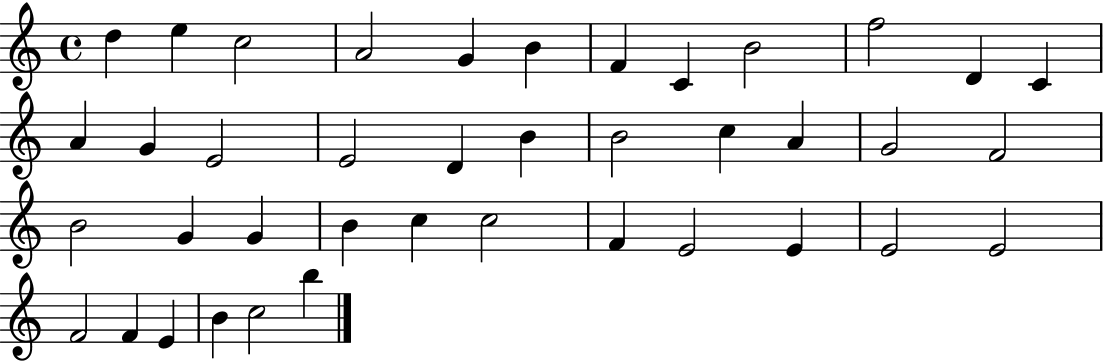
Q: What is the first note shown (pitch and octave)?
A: D5